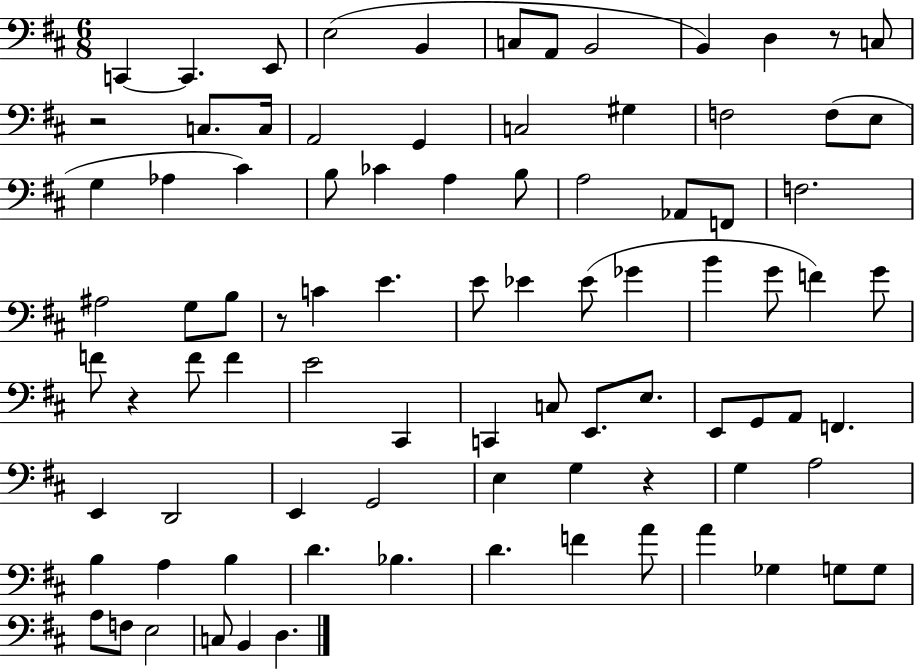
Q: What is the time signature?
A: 6/8